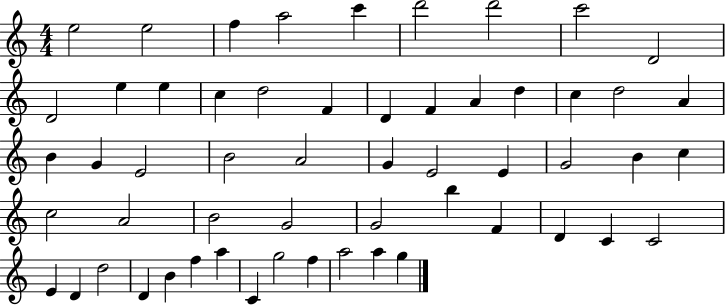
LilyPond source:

{
  \clef treble
  \numericTimeSignature
  \time 4/4
  \key c \major
  e''2 e''2 | f''4 a''2 c'''4 | d'''2 d'''2 | c'''2 d'2 | \break d'2 e''4 e''4 | c''4 d''2 f'4 | d'4 f'4 a'4 d''4 | c''4 d''2 a'4 | \break b'4 g'4 e'2 | b'2 a'2 | g'4 e'2 e'4 | g'2 b'4 c''4 | \break c''2 a'2 | b'2 g'2 | g'2 b''4 f'4 | d'4 c'4 c'2 | \break e'4 d'4 d''2 | d'4 b'4 f''4 a''4 | c'4 g''2 f''4 | a''2 a''4 g''4 | \break \bar "|."
}